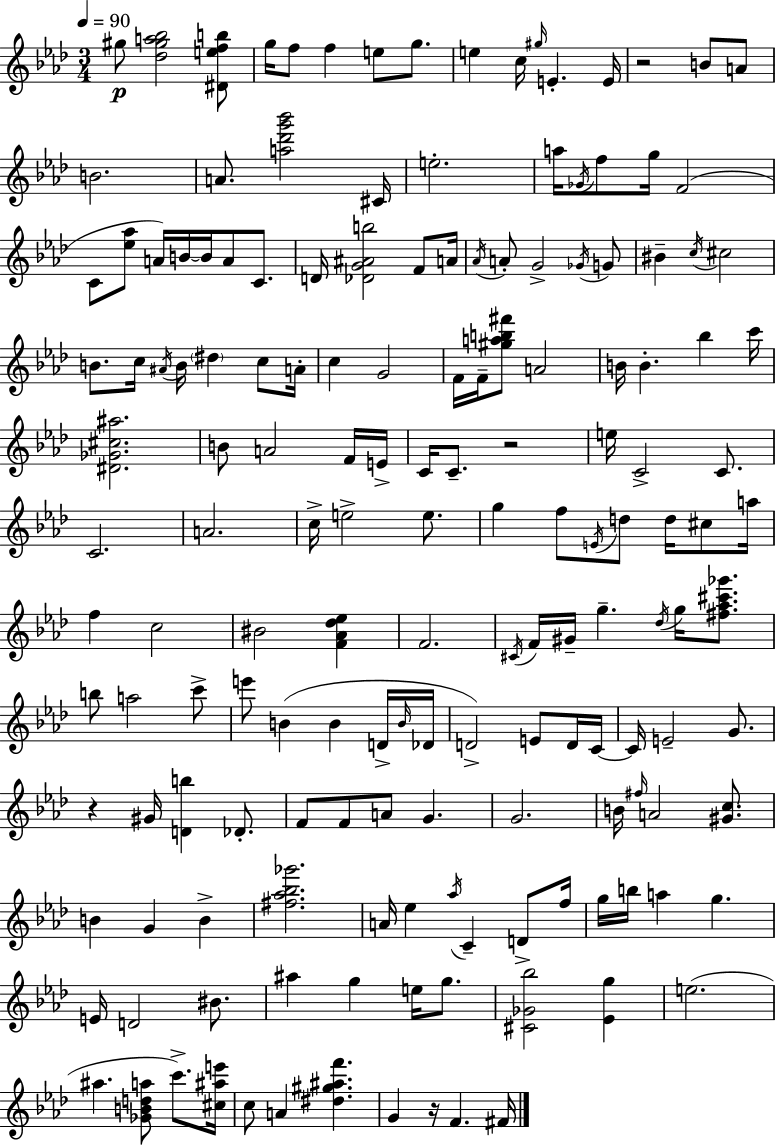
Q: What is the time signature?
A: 3/4